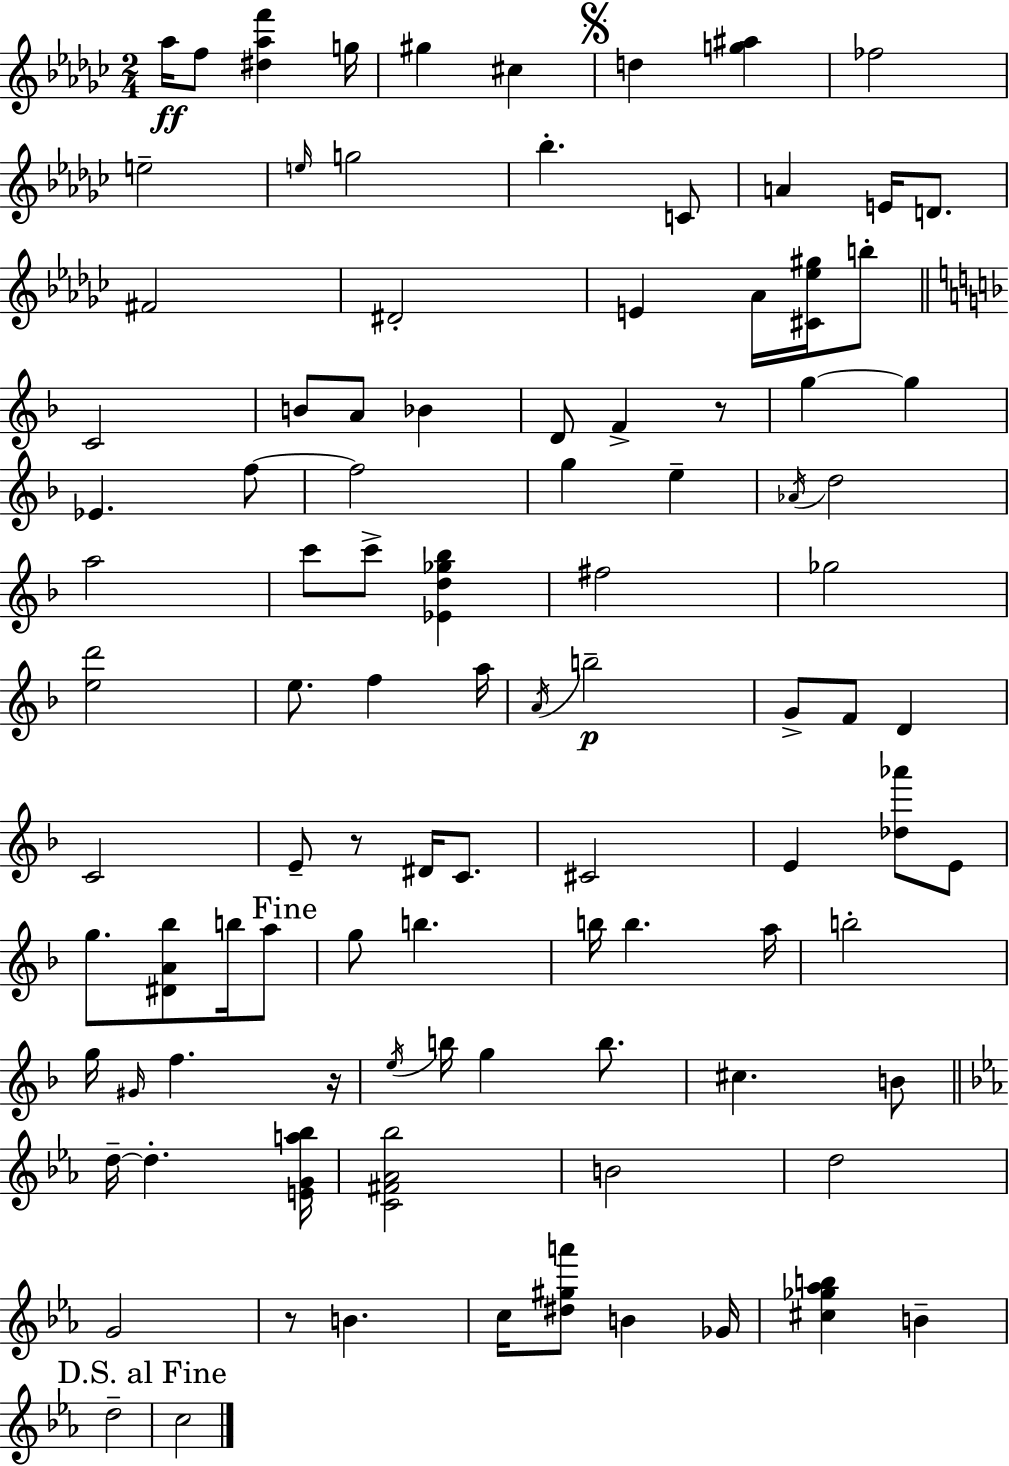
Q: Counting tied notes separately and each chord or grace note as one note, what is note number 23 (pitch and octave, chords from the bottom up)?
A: B5